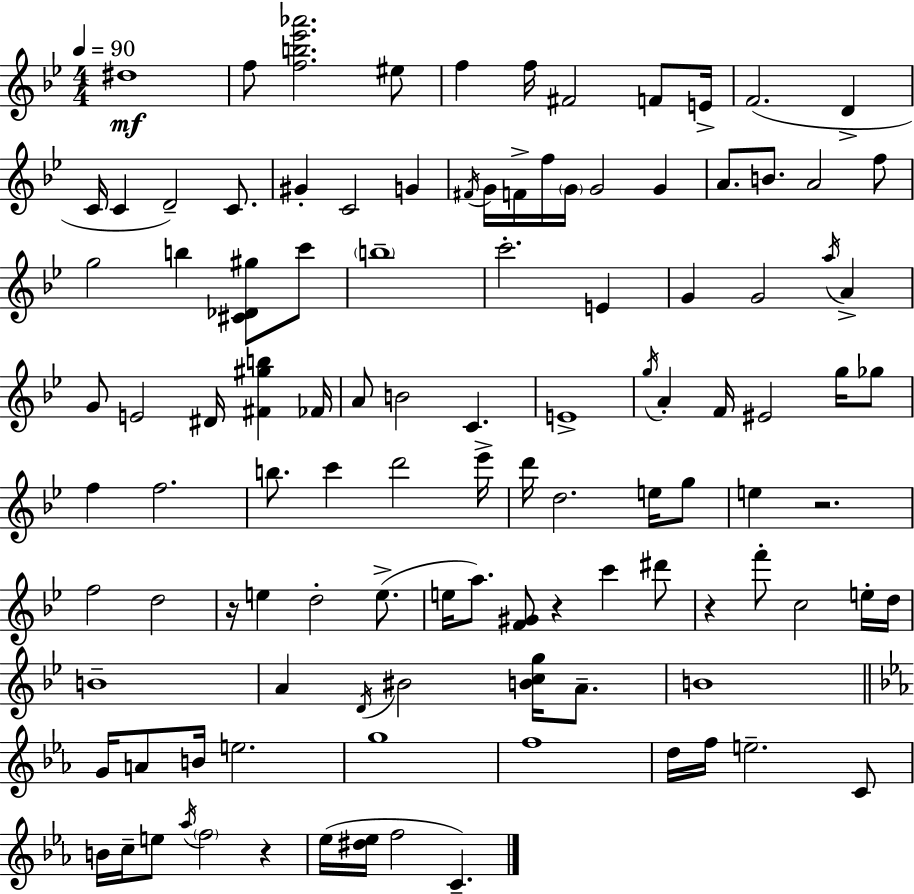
{
  \clef treble
  \numericTimeSignature
  \time 4/4
  \key bes \major
  \tempo 4 = 90
  dis''1\mf | f''8 <f'' b'' ees''' aes'''>2. eis''8 | f''4 f''16 fis'2 f'8 e'16-> | f'2.( d'4-> | \break c'16 c'4 d'2--) c'8. | gis'4-. c'2 g'4 | \acciaccatura { fis'16 } g'16 f'16-> f''16 \parenthesize g'16 g'2 g'4 | a'8. b'8. a'2 f''8 | \break g''2 b''4 <cis' des' gis''>8 c'''8 | \parenthesize b''1-- | c'''2.-. e'4 | g'4 g'2 \acciaccatura { a''16 } a'4-> | \break g'8 e'2 dis'16 <fis' gis'' b''>4 fes'16 | a'8 b'2 c'4. | e'1-> | \acciaccatura { g''16 } a'4-. f'16 eis'2 g''16 ges''8 | \break f''4 f''2. | b''8. c'''4 d'''2 ees'''16-> | d'''16 d''2. e''16 g''8 | e''4 r2. | \break f''2 d''2 | r16 e''4 d''2-. e''8.->( | e''16 a''8.) <f' gis'>8 r4 c'''4 dis'''8 | r4 f'''8-. c''2 e''16-. d''16 | \break b'1-- | a'4 \acciaccatura { d'16 } bis'2 <b' c'' g''>16 a'8.-- | b'1 | \bar "||" \break \key c \minor g'16 a'8 b'16 e''2. | g''1 | f''1 | d''16 f''16 e''2.-- c'8 | \break b'16 c''16-- e''8 \acciaccatura { aes''16 } \parenthesize f''2 r4 | ees''16( <dis'' ees''>16 f''2 c'4.--) | \bar "|."
}